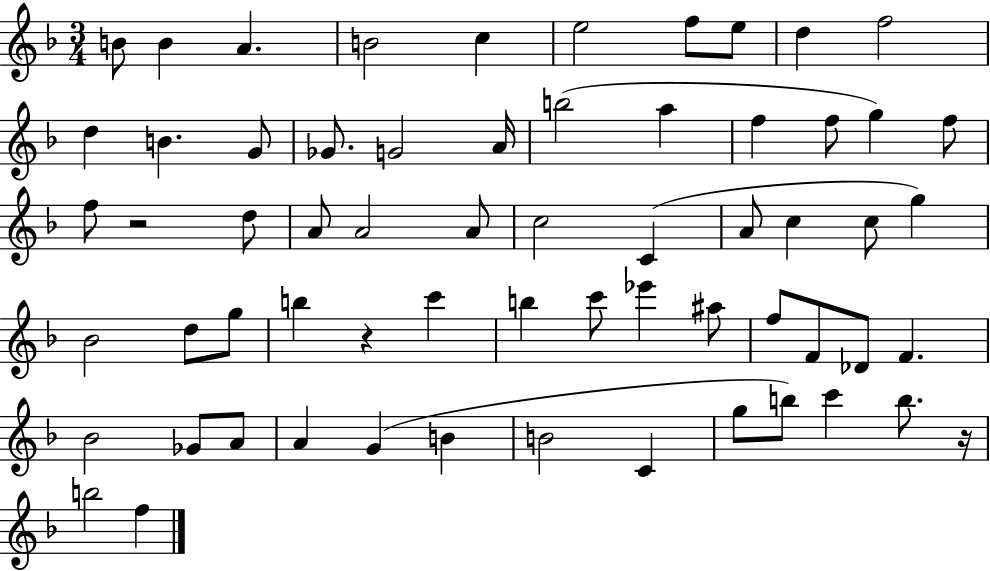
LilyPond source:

{
  \clef treble
  \numericTimeSignature
  \time 3/4
  \key f \major
  b'8 b'4 a'4. | b'2 c''4 | e''2 f''8 e''8 | d''4 f''2 | \break d''4 b'4. g'8 | ges'8. g'2 a'16 | b''2( a''4 | f''4 f''8 g''4) f''8 | \break f''8 r2 d''8 | a'8 a'2 a'8 | c''2 c'4( | a'8 c''4 c''8 g''4) | \break bes'2 d''8 g''8 | b''4 r4 c'''4 | b''4 c'''8 ees'''4 ais''8 | f''8 f'8 des'8 f'4. | \break bes'2 ges'8 a'8 | a'4 g'4( b'4 | b'2 c'4 | g''8 b''8) c'''4 b''8. r16 | \break b''2 f''4 | \bar "|."
}